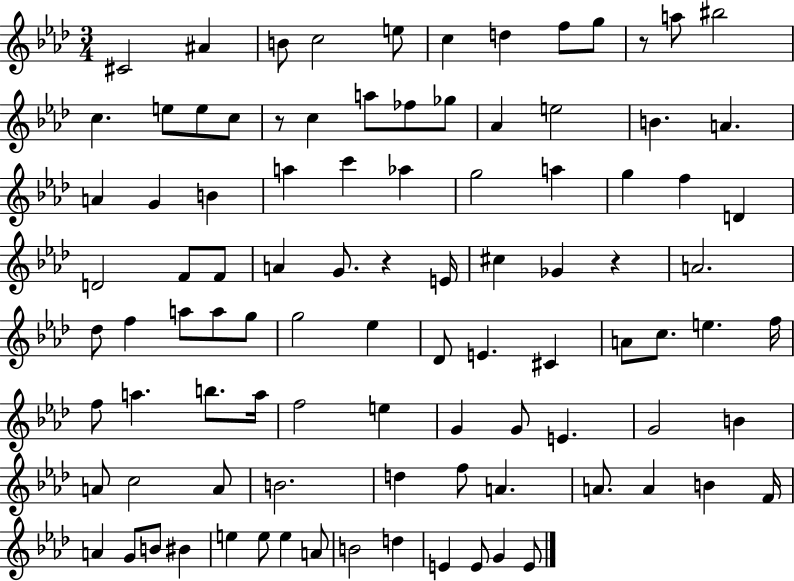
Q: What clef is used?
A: treble